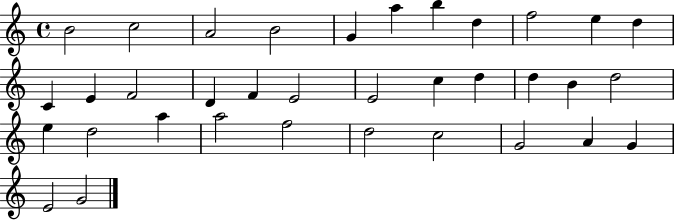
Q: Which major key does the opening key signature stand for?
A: C major